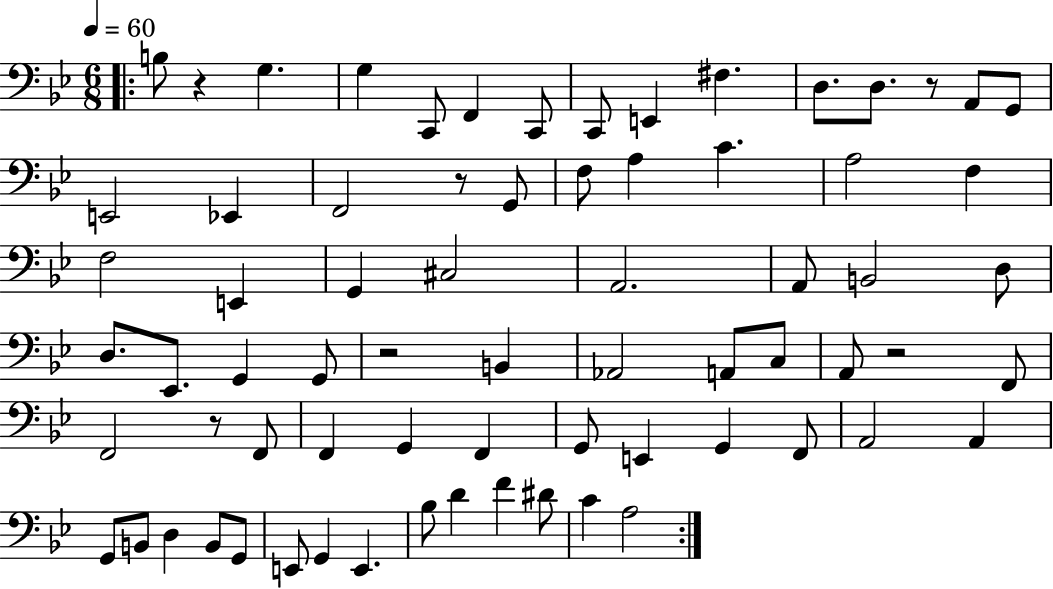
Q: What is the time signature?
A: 6/8